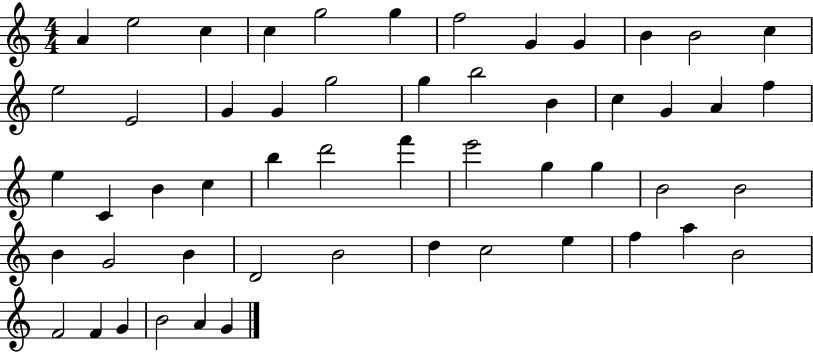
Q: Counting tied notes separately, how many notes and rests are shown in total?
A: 53